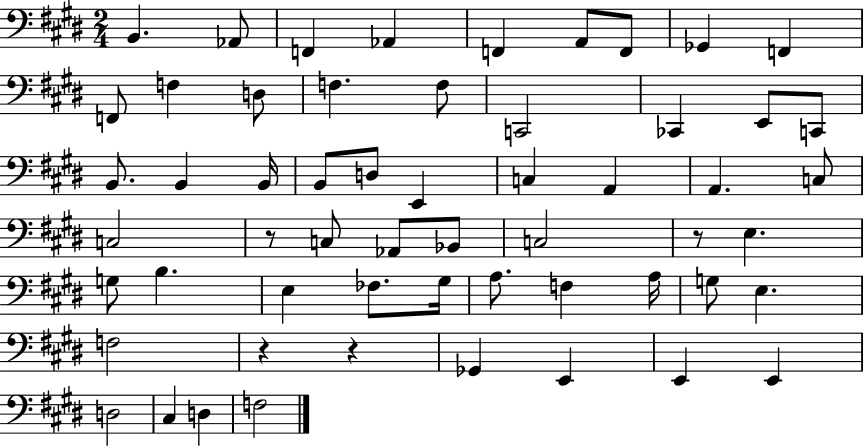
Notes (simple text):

B2/q. Ab2/e F2/q Ab2/q F2/q A2/e F2/e Gb2/q F2/q F2/e F3/q D3/e F3/q. F3/e C2/h Cb2/q E2/e C2/e B2/e. B2/q B2/s B2/e D3/e E2/q C3/q A2/q A2/q. C3/e C3/h R/e C3/e Ab2/e Bb2/e C3/h R/e E3/q. G3/e B3/q. E3/q Fb3/e. G#3/s A3/e. F3/q A3/s G3/e E3/q. F3/h R/q R/q Gb2/q E2/q E2/q E2/q D3/h C#3/q D3/q F3/h